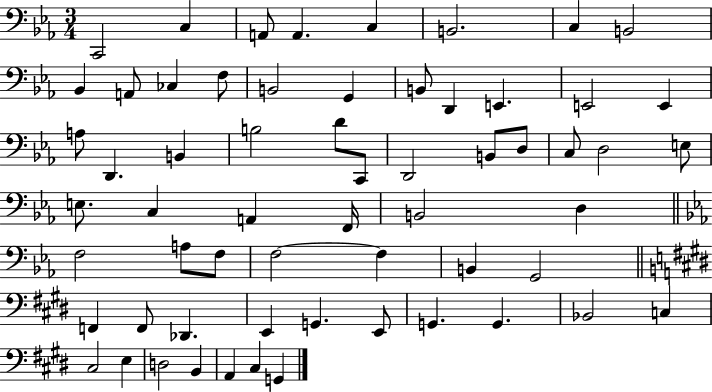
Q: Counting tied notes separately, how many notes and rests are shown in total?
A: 61